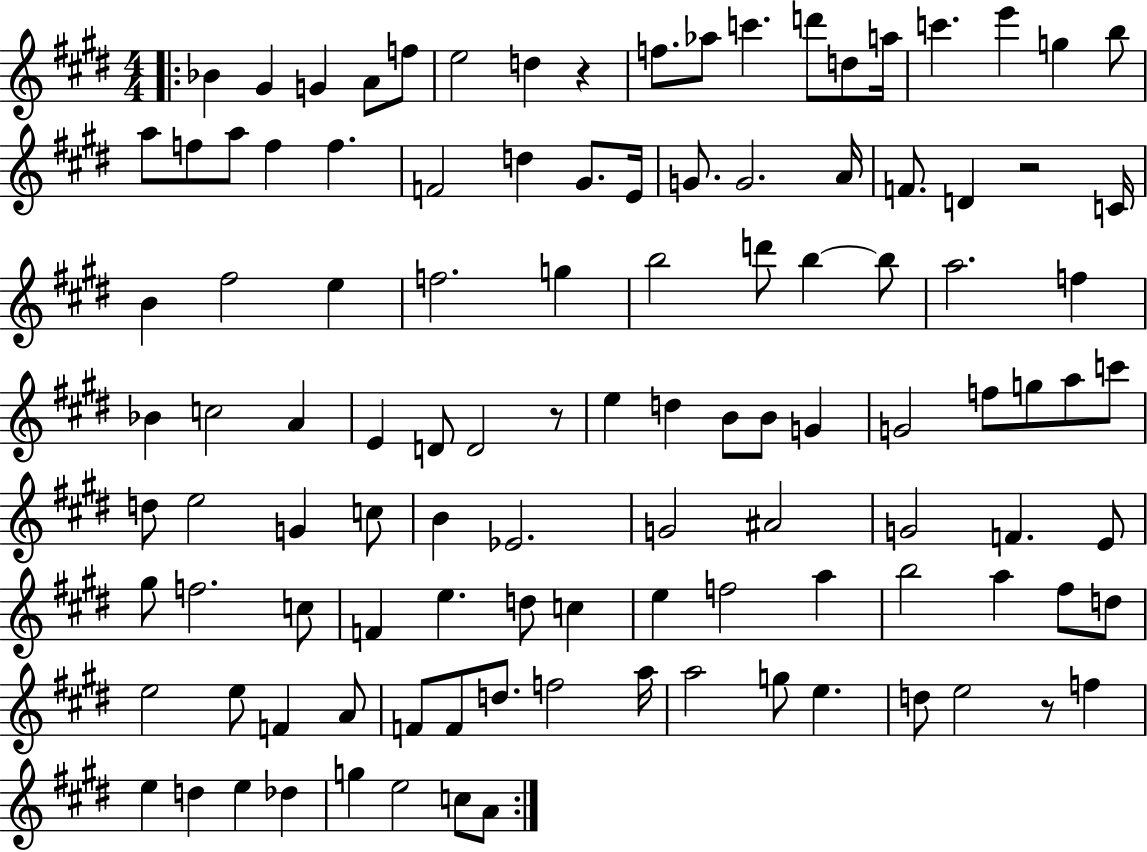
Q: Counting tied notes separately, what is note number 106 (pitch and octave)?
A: C5